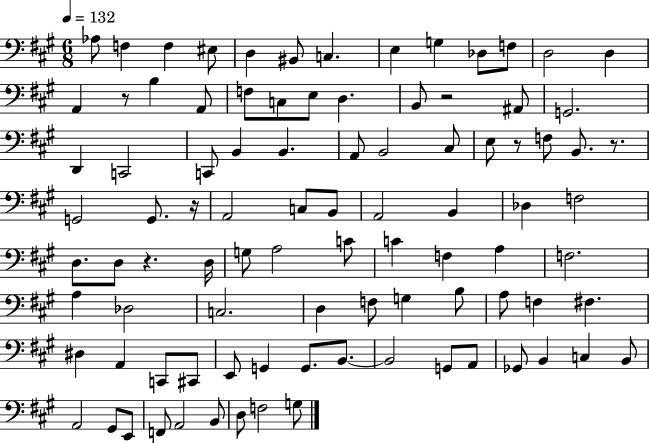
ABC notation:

X:1
T:
M:6/8
L:1/8
Q:1/4=132
K:A clef=bass
_A, =F,2 =F,2 ^E, | D,2 ^B,, =C,3 | E,2 =G,2 _D, =F, | D,4 D,2 |
A,,2 z B,2 A,, | =F, =C, E, D,3 | B,, z4 ^A,, | =G,,6 |
D,,2 =C,,4 | =C,, B,,2 B,,3 | A,, B,,4 C, | E, z =F, B,,3/2 z3/2 |
=G,,4 =G,,3/2 z/2 | A,,4 =C, B,, | A,,4 B,,2 | _D,2 =F,4 |
D,3/2 D, z3 D,/2 | =G, A,4 =C | =C2 =F,2 A,2 | =F,6 |
A,2 _D,4 | =C,6 | D,2 =F, =G,2 B, | A, =F,2 ^F,3 |
^D,2 A,,2 =C,, ^C,, | E,, =G,,2 =G,,3/2 B,,3/2- | B,,4 =G,, A,, | _G,, B,,2 =C,2 B,, |
A,,4 G,, E,, | =F,, A,,4 B,, | D, =F,4 =G, |]